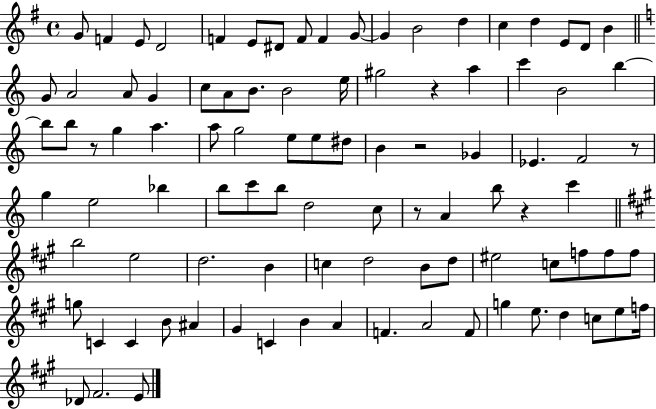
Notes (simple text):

G4/e F4/q E4/e D4/h F4/q E4/e D#4/e F4/e F4/q G4/e G4/q B4/h D5/q C5/q D5/q E4/e D4/e B4/q G4/e A4/h A4/e G4/q C5/e A4/e B4/e. B4/h E5/s G#5/h R/q A5/q C6/q B4/h B5/q B5/e B5/e R/e G5/q A5/q. A5/e G5/h E5/e E5/e D#5/e B4/q R/h Gb4/q Eb4/q. F4/h R/e G5/q E5/h Bb5/q B5/e C6/e B5/e D5/h C5/e R/e A4/q B5/e R/q C6/q B5/h E5/h D5/h. B4/q C5/q D5/h B4/e D5/e E#5/h C5/e F5/e F5/e F5/e G5/e C4/q C4/q B4/e A#4/q G#4/q C4/q B4/q A4/q F4/q. A4/h F4/e G5/q E5/e. D5/q C5/e E5/e F5/s Db4/e F#4/h. E4/e